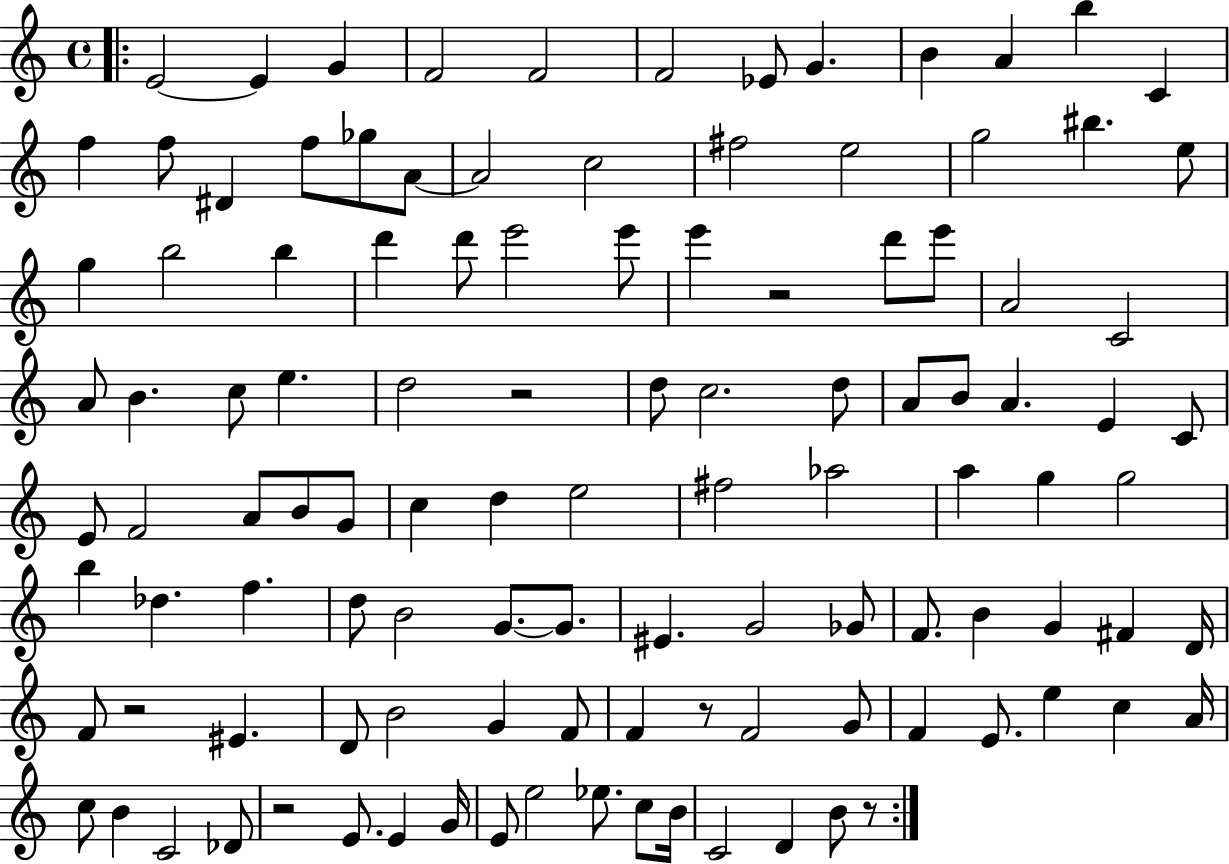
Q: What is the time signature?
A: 4/4